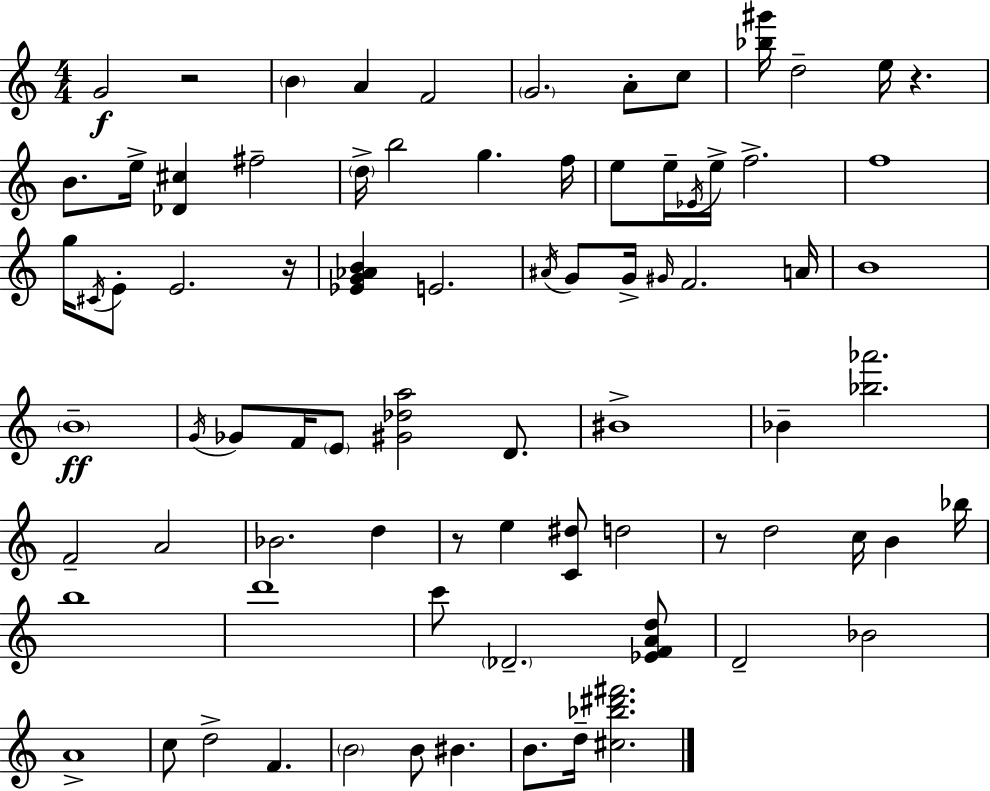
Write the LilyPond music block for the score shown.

{
  \clef treble
  \numericTimeSignature
  \time 4/4
  \key a \minor
  g'2\f r2 | \parenthesize b'4 a'4 f'2 | \parenthesize g'2. a'8-. c''8 | <bes'' gis'''>16 d''2-- e''16 r4. | \break b'8. e''16-> <des' cis''>4 fis''2-- | \parenthesize d''16-> b''2 g''4. f''16 | e''8 e''16-- \acciaccatura { ees'16 } e''16-> f''2.-> | f''1 | \break g''16 \acciaccatura { cis'16 } e'8-. e'2. r16 | <ees' g' aes' b'>4 e'2. | \acciaccatura { ais'16 } g'8 g'16-> \grace { gis'16 } f'2. a'16 | b'1 | \break \parenthesize b'1--\ff | \acciaccatura { g'16 } ges'8 f'16 \parenthesize e'8 <gis' des'' a''>2 d'8. | bis'1-> | bes'4-- <bes'' aes'''>2. | \break f'2-- a'2 | bes'2. d''4 | r8 e''4 <c' dis''>8 d''2 | r8 d''2 c''16 b'4 bes''16 | \break b''1 | d'''1 | c'''8 \parenthesize des'2.-- <ees' f' a' d''>8 | d'2-- bes'2 | \break a'1-> | c''8 d''2-> f'4. | \parenthesize b'2 b'8 bis'4. | b'8. d''16-- <cis'' bes'' dis''' fis'''>2. | \break \bar "|."
}